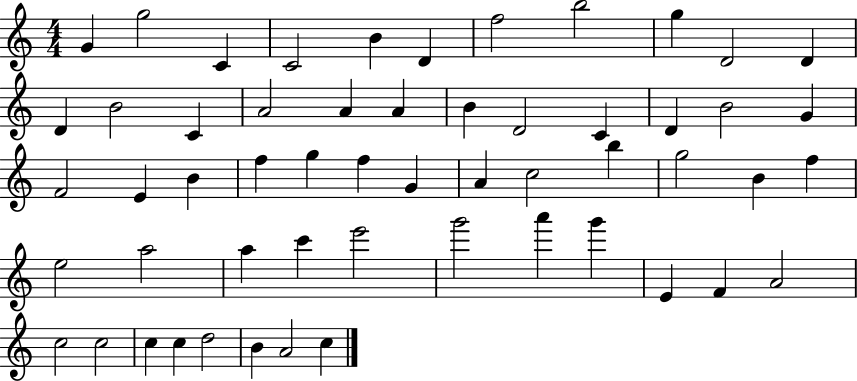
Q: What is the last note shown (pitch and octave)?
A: C5